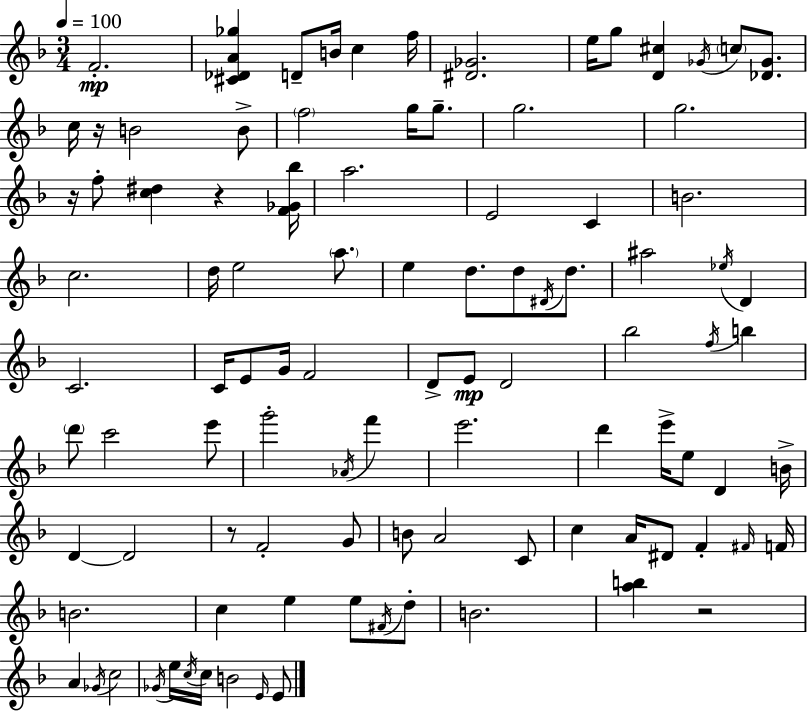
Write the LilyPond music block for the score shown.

{
  \clef treble
  \numericTimeSignature
  \time 3/4
  \key d \minor
  \tempo 4 = 100
  f'2.-.\mp | <cis' des' a' ges''>4 d'8-- b'16 c''4 f''16 | <dis' ges'>2. | e''16 g''8 <d' cis''>4 \acciaccatura { ges'16 } \parenthesize c''8 <des' ges'>8. | \break c''16 r16 b'2 b'8-> | \parenthesize f''2 g''16 g''8.-- | g''2. | g''2. | \break r16 f''8-. <c'' dis''>4 r4 <f' ges' bes''>16 | a''2. | e'2 c'4 | b'2. | \break c''2. | d''16 e''2 \parenthesize a''8. | e''4 d''8. d''8 \acciaccatura { dis'16 } d''8. | ais''2 \acciaccatura { ees''16 } d'4 | \break c'2. | c'16 e'8 g'16 f'2 | d'8-> e'8\mp d'2 | bes''2 \acciaccatura { f''16 } b''4 | \break \parenthesize d'''8 c'''2 e'''8 | g'''2-. \acciaccatura { aes'16 } f'''4 | e'''2. | d'''4 e'''16-> e''8 d'4 b'16-> | \break d'4~ d'2 | r8 f'2-. g'8 | b'8 a'2 c'8 | c''4 a'16 dis'8 f'4-. \grace { fis'16 } f'16 | \break b'2. | c''4 e''4 e''8 \acciaccatura { fis'16 } d''8-. | b'2. | <a'' b''>4 r2 | \break a'4 \acciaccatura { ges'16 } c''2 | \acciaccatura { ges'16 } e''16 \acciaccatura { c''16 } c''16 b'2 \grace { e'16 } e'8 | \bar "|."
}